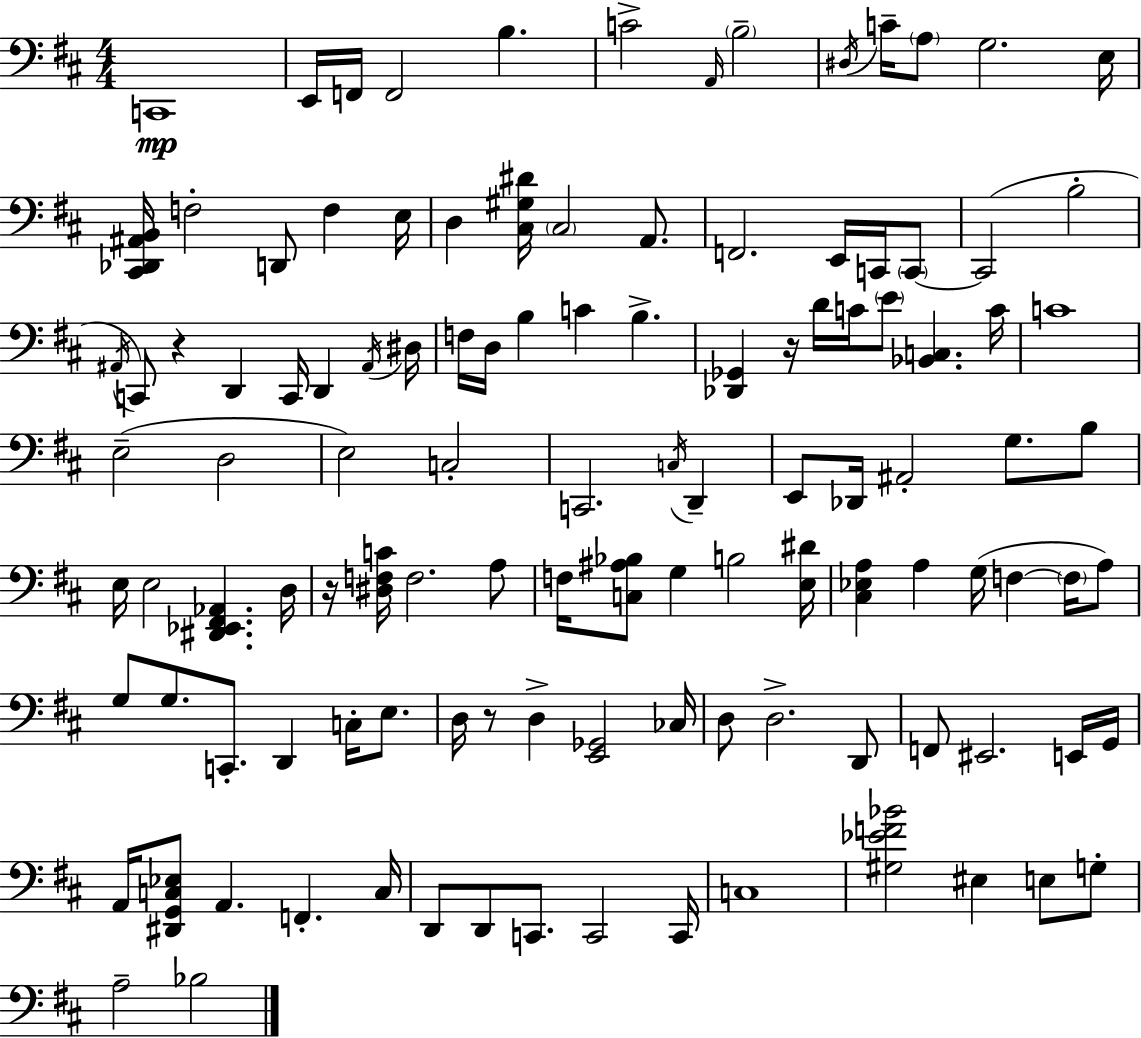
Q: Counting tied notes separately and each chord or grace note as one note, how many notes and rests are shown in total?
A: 115